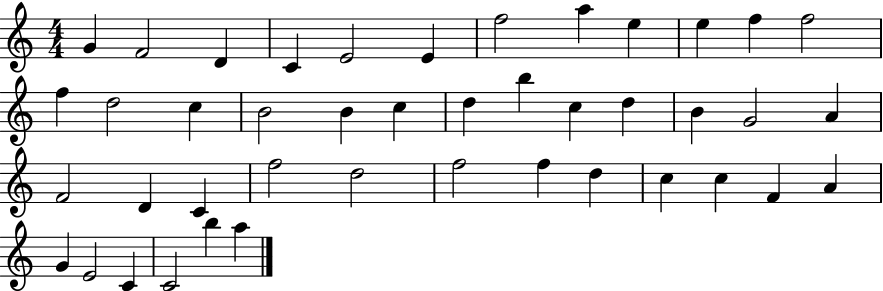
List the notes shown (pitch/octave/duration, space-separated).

G4/q F4/h D4/q C4/q E4/h E4/q F5/h A5/q E5/q E5/q F5/q F5/h F5/q D5/h C5/q B4/h B4/q C5/q D5/q B5/q C5/q D5/q B4/q G4/h A4/q F4/h D4/q C4/q F5/h D5/h F5/h F5/q D5/q C5/q C5/q F4/q A4/q G4/q E4/h C4/q C4/h B5/q A5/q